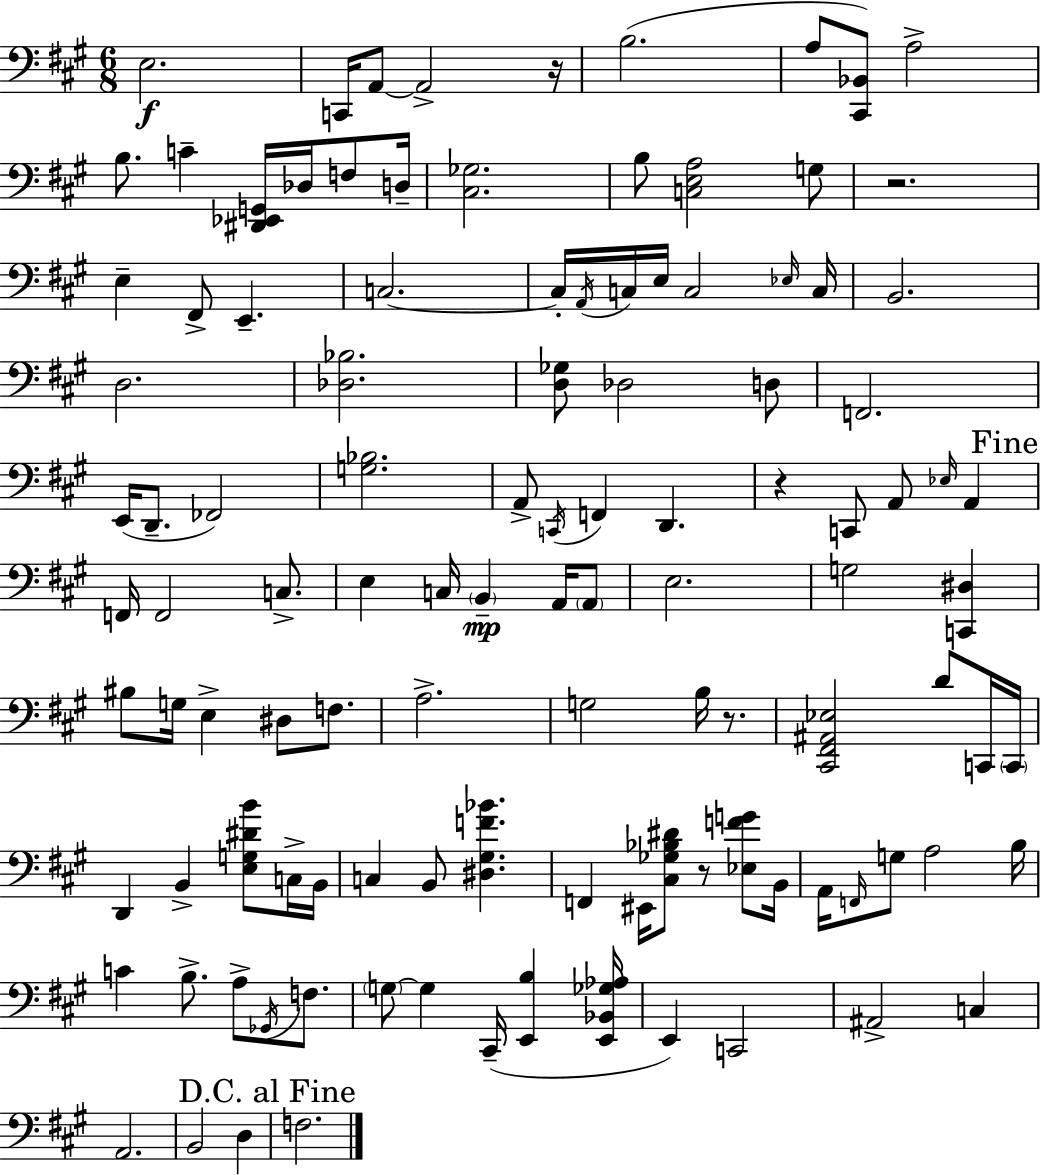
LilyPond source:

{
  \clef bass
  \numericTimeSignature
  \time 6/8
  \key a \major
  e2.\f | c,16 a,8~ a,2-> r16 | b2.( | a8 <cis, bes,>8) a2-> | \break b8. c'4-- <dis, ees, g,>16 des16 f8 d16-- | <cis ges>2. | b8 <c e a>2 g8 | r2. | \break e4-- fis,8-> e,4.-- | c2.~ | c16-. \acciaccatura { a,16 } c16 e16 c2 \grace { ees16 } c16 | b,2. | \break d2. | <des bes>2. | <d ges>8 des2 d8 | f,2. | \break e,16( d,8.-- fes,2) | <g bes>2. | a,8-> \acciaccatura { c,16 } f,4 d,4. | r4 c,8 a,8 \grace { ees16 } a,4 | \break \once \override Score.RehearsalMark.break-visibility = #begin-of-line-invisible \once \override Score.RehearsalMark.self-alignment-X = #RIGHT \mark "Fine" f,16 f,2 c8.-> | e4 c16 \parenthesize b,4--\mp a,16 \parenthesize a,8 | e2. | g2 <c, dis>4 | \break bis8 g16 e4-> dis8 f8. | a2.-> | g2 b16 r8. | <cis, fis, ais, ees>2 d'8 c,16 \parenthesize c,16 | \break d,4 b,4-> <e g dis' b'>8 c16-> b,16 | c4 b,8 <dis gis f' bes'>4. | f,4 eis,16 <cis ges bes dis'>8 r8 <ees f' g'>8 b,16 | a,16 \grace { f,16 } g8 a2 b16 | \break c'4 b8.-> a8-> \acciaccatura { ges,16 } f8. | \parenthesize g8~ g4 cis,16--( <e, b>4 <e, bes, ges aes>16 | e,4) c,2 | ais,2-> c4 | \break a,2. | b,2 d4 | f2. | \once \override Score.RehearsalMark.break-visibility = #begin-of-line-invisible \once \override Score.RehearsalMark.self-alignment-X = #RIGHT \mark "D.C. al Fine" \bar "|."
}